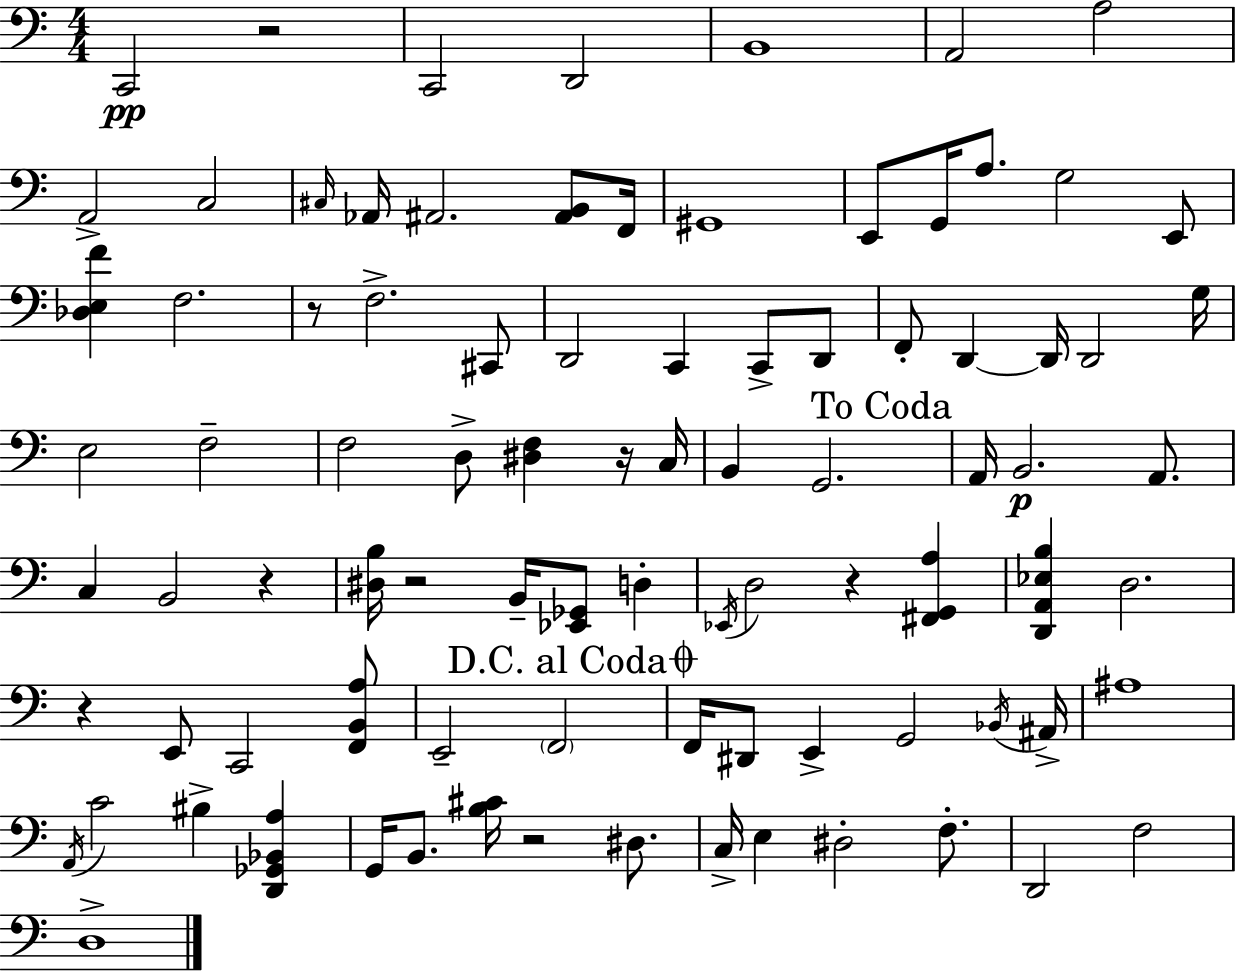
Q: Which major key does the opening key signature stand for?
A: C major